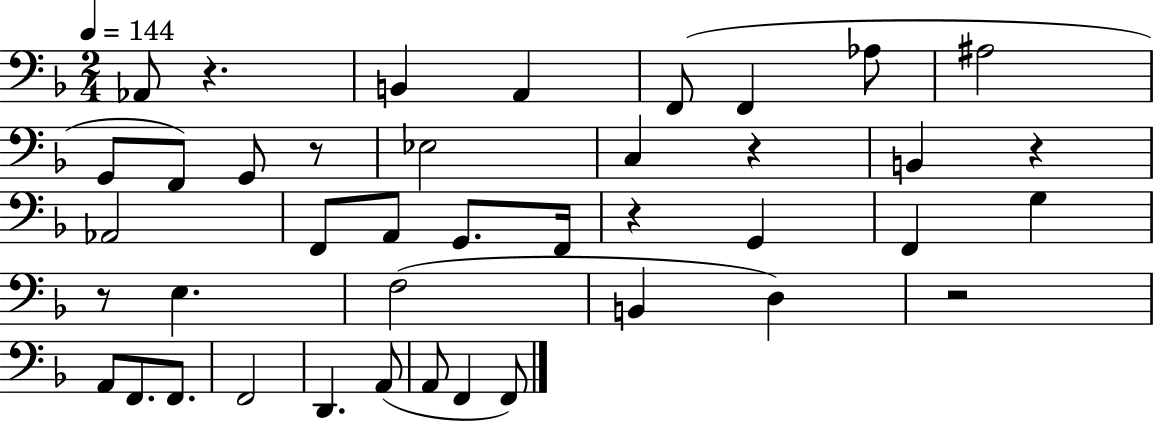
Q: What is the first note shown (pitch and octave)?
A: Ab2